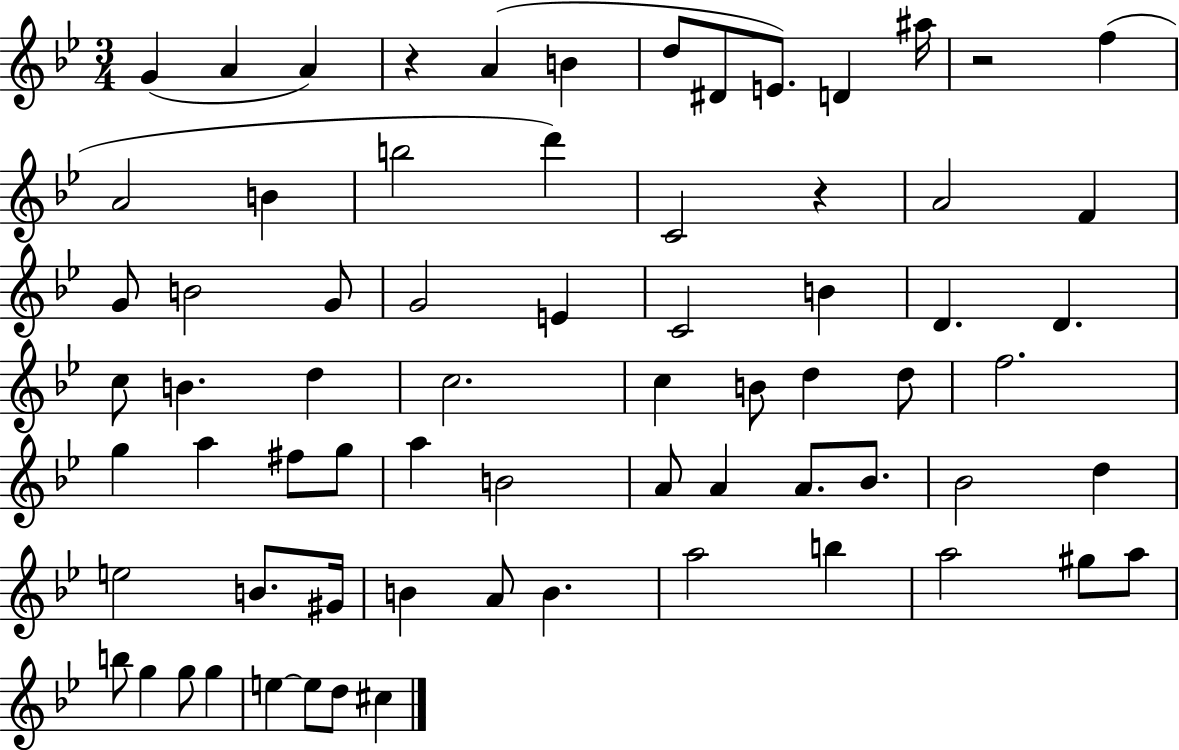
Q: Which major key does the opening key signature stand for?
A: Bb major